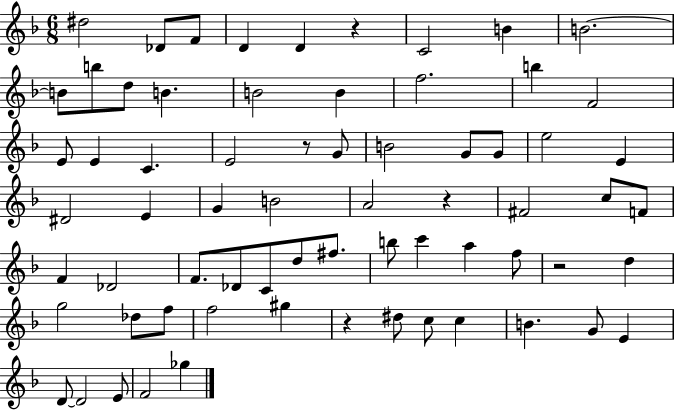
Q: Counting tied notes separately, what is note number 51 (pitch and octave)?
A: F5